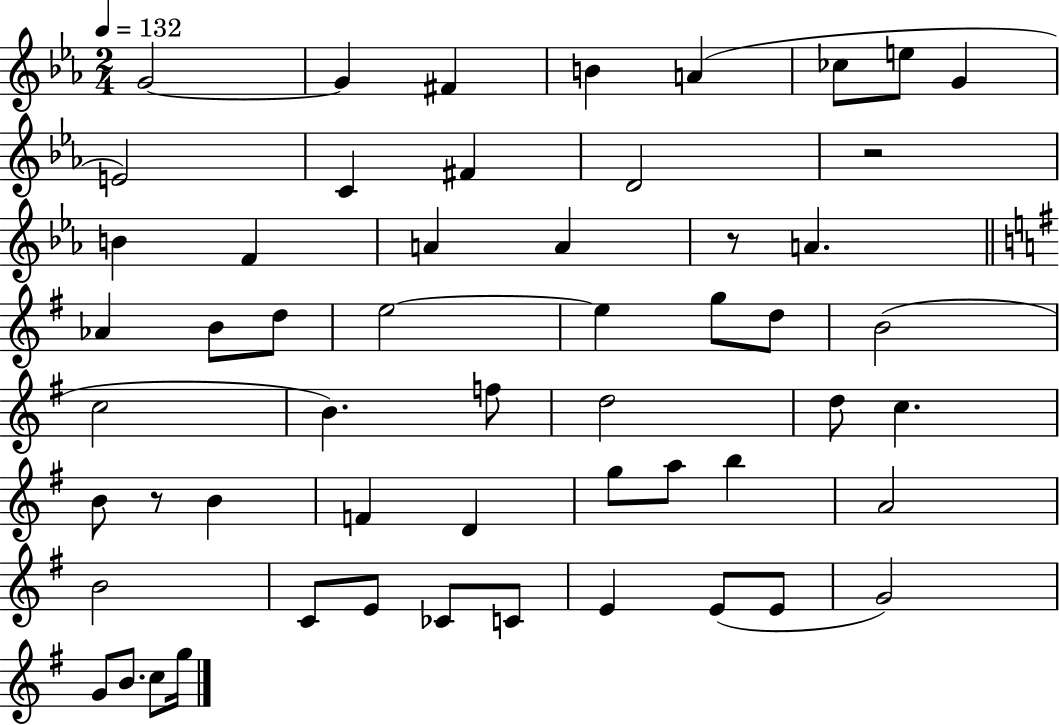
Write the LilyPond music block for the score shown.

{
  \clef treble
  \numericTimeSignature
  \time 2/4
  \key ees \major
  \tempo 4 = 132
  g'2~ | g'4 fis'4 | b'4 a'4( | ces''8 e''8 g'4 | \break e'2) | c'4 fis'4 | d'2 | r2 | \break b'4 f'4 | a'4 a'4 | r8 a'4. | \bar "||" \break \key g \major aes'4 b'8 d''8 | e''2~ | e''4 g''8 d''8 | b'2( | \break c''2 | b'4.) f''8 | d''2 | d''8 c''4. | \break b'8 r8 b'4 | f'4 d'4 | g''8 a''8 b''4 | a'2 | \break b'2 | c'8 e'8 ces'8 c'8 | e'4 e'8( e'8 | g'2) | \break g'8 b'8. c''8 g''16 | \bar "|."
}